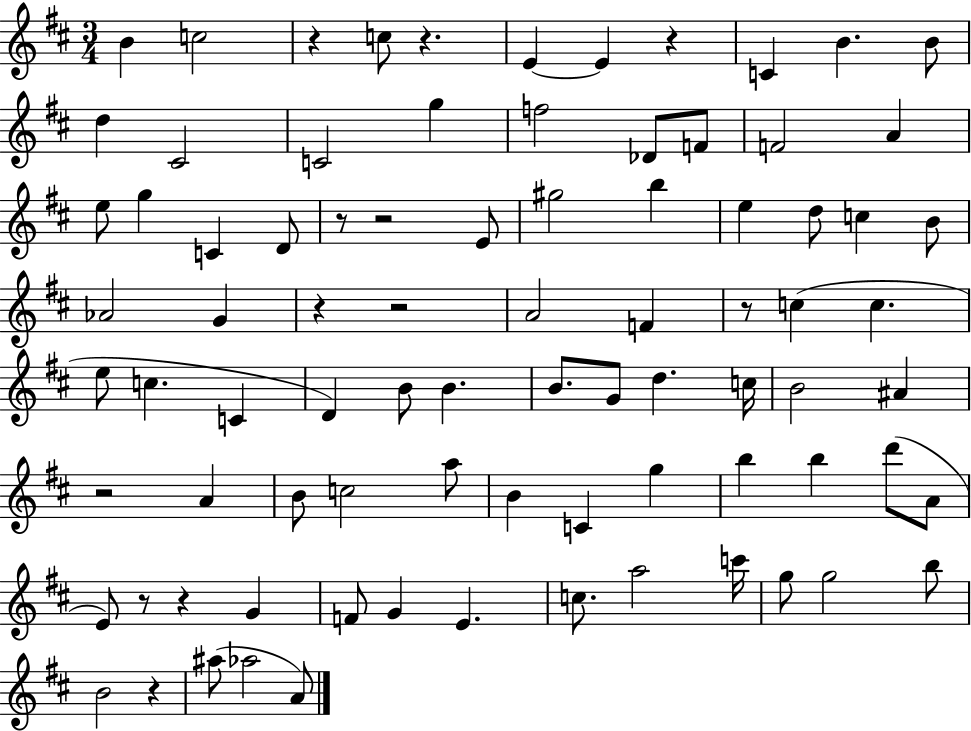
{
  \clef treble
  \numericTimeSignature
  \time 3/4
  \key d \major
  b'4 c''2 | r4 c''8 r4. | e'4~ e'4 r4 | c'4 b'4. b'8 | \break d''4 cis'2 | c'2 g''4 | f''2 des'8 f'8 | f'2 a'4 | \break e''8 g''4 c'4 d'8 | r8 r2 e'8 | gis''2 b''4 | e''4 d''8 c''4 b'8 | \break aes'2 g'4 | r4 r2 | a'2 f'4 | r8 c''4( c''4. | \break e''8 c''4. c'4 | d'4) b'8 b'4. | b'8. g'8 d''4. c''16 | b'2 ais'4 | \break r2 a'4 | b'8 c''2 a''8 | b'4 c'4 g''4 | b''4 b''4 d'''8( a'8 | \break e'8) r8 r4 g'4 | f'8 g'4 e'4. | c''8. a''2 c'''16 | g''8 g''2 b''8 | \break b'2 r4 | ais''8( aes''2 a'8) | \bar "|."
}